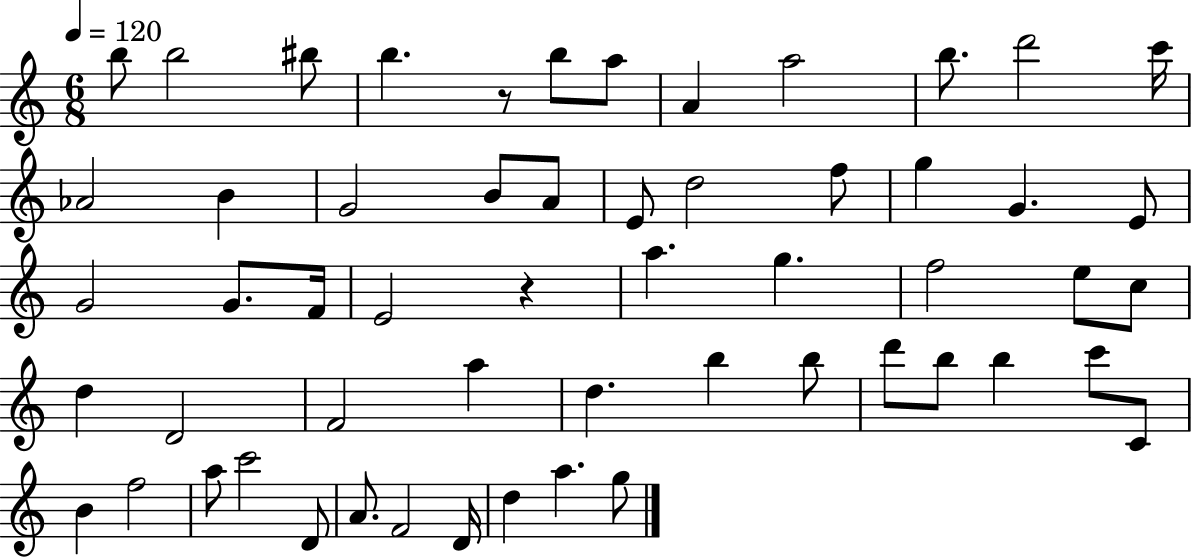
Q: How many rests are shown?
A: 2